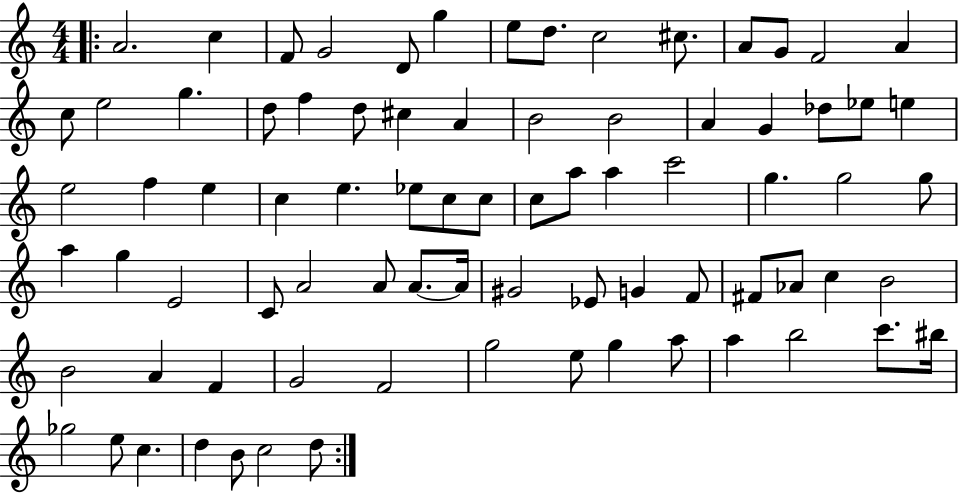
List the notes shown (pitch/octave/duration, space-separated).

A4/h. C5/q F4/e G4/h D4/e G5/q E5/e D5/e. C5/h C#5/e. A4/e G4/e F4/h A4/q C5/e E5/h G5/q. D5/e F5/q D5/e C#5/q A4/q B4/h B4/h A4/q G4/q Db5/e Eb5/e E5/q E5/h F5/q E5/q C5/q E5/q. Eb5/e C5/e C5/e C5/e A5/e A5/q C6/h G5/q. G5/h G5/e A5/q G5/q E4/h C4/e A4/h A4/e A4/e. A4/s G#4/h Eb4/e G4/q F4/e F#4/e Ab4/e C5/q B4/h B4/h A4/q F4/q G4/h F4/h G5/h E5/e G5/q A5/e A5/q B5/h C6/e. B#5/s Gb5/h E5/e C5/q. D5/q B4/e C5/h D5/e